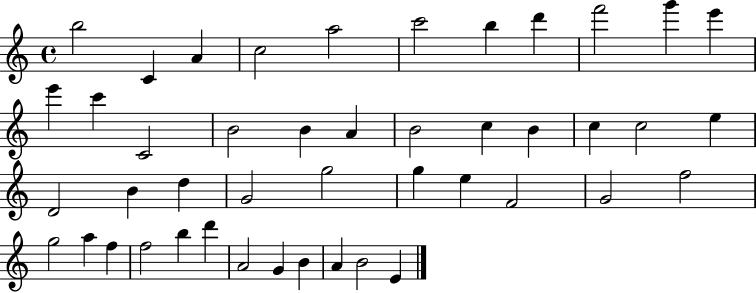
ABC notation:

X:1
T:
M:C
L:1/8
K:C
b4 C2 A2 | c4 a4 | c'4 b2 d'2 | f'4 g'2 e'2 |
e'2 c'2 C4 | B4 B2 A2 | B4 c2 B2 | c2 c4 e2 |
D4 B2 d2 | G4 g4 | g2 e2 F4 | G4 f4 |
g4 a2 f2 | f4 b2 d'2 | A4 G2 B2 | A2 B4 E2 |]